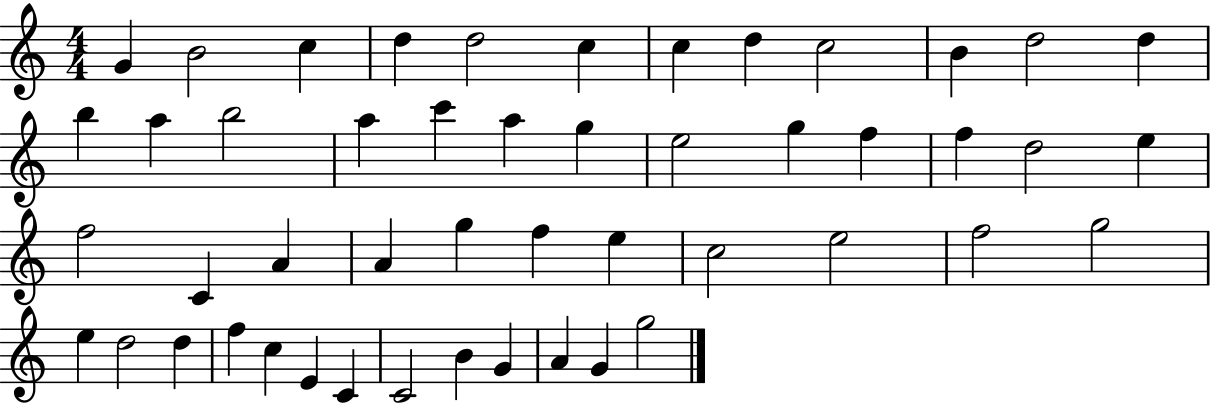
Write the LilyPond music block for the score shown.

{
  \clef treble
  \numericTimeSignature
  \time 4/4
  \key c \major
  g'4 b'2 c''4 | d''4 d''2 c''4 | c''4 d''4 c''2 | b'4 d''2 d''4 | \break b''4 a''4 b''2 | a''4 c'''4 a''4 g''4 | e''2 g''4 f''4 | f''4 d''2 e''4 | \break f''2 c'4 a'4 | a'4 g''4 f''4 e''4 | c''2 e''2 | f''2 g''2 | \break e''4 d''2 d''4 | f''4 c''4 e'4 c'4 | c'2 b'4 g'4 | a'4 g'4 g''2 | \break \bar "|."
}